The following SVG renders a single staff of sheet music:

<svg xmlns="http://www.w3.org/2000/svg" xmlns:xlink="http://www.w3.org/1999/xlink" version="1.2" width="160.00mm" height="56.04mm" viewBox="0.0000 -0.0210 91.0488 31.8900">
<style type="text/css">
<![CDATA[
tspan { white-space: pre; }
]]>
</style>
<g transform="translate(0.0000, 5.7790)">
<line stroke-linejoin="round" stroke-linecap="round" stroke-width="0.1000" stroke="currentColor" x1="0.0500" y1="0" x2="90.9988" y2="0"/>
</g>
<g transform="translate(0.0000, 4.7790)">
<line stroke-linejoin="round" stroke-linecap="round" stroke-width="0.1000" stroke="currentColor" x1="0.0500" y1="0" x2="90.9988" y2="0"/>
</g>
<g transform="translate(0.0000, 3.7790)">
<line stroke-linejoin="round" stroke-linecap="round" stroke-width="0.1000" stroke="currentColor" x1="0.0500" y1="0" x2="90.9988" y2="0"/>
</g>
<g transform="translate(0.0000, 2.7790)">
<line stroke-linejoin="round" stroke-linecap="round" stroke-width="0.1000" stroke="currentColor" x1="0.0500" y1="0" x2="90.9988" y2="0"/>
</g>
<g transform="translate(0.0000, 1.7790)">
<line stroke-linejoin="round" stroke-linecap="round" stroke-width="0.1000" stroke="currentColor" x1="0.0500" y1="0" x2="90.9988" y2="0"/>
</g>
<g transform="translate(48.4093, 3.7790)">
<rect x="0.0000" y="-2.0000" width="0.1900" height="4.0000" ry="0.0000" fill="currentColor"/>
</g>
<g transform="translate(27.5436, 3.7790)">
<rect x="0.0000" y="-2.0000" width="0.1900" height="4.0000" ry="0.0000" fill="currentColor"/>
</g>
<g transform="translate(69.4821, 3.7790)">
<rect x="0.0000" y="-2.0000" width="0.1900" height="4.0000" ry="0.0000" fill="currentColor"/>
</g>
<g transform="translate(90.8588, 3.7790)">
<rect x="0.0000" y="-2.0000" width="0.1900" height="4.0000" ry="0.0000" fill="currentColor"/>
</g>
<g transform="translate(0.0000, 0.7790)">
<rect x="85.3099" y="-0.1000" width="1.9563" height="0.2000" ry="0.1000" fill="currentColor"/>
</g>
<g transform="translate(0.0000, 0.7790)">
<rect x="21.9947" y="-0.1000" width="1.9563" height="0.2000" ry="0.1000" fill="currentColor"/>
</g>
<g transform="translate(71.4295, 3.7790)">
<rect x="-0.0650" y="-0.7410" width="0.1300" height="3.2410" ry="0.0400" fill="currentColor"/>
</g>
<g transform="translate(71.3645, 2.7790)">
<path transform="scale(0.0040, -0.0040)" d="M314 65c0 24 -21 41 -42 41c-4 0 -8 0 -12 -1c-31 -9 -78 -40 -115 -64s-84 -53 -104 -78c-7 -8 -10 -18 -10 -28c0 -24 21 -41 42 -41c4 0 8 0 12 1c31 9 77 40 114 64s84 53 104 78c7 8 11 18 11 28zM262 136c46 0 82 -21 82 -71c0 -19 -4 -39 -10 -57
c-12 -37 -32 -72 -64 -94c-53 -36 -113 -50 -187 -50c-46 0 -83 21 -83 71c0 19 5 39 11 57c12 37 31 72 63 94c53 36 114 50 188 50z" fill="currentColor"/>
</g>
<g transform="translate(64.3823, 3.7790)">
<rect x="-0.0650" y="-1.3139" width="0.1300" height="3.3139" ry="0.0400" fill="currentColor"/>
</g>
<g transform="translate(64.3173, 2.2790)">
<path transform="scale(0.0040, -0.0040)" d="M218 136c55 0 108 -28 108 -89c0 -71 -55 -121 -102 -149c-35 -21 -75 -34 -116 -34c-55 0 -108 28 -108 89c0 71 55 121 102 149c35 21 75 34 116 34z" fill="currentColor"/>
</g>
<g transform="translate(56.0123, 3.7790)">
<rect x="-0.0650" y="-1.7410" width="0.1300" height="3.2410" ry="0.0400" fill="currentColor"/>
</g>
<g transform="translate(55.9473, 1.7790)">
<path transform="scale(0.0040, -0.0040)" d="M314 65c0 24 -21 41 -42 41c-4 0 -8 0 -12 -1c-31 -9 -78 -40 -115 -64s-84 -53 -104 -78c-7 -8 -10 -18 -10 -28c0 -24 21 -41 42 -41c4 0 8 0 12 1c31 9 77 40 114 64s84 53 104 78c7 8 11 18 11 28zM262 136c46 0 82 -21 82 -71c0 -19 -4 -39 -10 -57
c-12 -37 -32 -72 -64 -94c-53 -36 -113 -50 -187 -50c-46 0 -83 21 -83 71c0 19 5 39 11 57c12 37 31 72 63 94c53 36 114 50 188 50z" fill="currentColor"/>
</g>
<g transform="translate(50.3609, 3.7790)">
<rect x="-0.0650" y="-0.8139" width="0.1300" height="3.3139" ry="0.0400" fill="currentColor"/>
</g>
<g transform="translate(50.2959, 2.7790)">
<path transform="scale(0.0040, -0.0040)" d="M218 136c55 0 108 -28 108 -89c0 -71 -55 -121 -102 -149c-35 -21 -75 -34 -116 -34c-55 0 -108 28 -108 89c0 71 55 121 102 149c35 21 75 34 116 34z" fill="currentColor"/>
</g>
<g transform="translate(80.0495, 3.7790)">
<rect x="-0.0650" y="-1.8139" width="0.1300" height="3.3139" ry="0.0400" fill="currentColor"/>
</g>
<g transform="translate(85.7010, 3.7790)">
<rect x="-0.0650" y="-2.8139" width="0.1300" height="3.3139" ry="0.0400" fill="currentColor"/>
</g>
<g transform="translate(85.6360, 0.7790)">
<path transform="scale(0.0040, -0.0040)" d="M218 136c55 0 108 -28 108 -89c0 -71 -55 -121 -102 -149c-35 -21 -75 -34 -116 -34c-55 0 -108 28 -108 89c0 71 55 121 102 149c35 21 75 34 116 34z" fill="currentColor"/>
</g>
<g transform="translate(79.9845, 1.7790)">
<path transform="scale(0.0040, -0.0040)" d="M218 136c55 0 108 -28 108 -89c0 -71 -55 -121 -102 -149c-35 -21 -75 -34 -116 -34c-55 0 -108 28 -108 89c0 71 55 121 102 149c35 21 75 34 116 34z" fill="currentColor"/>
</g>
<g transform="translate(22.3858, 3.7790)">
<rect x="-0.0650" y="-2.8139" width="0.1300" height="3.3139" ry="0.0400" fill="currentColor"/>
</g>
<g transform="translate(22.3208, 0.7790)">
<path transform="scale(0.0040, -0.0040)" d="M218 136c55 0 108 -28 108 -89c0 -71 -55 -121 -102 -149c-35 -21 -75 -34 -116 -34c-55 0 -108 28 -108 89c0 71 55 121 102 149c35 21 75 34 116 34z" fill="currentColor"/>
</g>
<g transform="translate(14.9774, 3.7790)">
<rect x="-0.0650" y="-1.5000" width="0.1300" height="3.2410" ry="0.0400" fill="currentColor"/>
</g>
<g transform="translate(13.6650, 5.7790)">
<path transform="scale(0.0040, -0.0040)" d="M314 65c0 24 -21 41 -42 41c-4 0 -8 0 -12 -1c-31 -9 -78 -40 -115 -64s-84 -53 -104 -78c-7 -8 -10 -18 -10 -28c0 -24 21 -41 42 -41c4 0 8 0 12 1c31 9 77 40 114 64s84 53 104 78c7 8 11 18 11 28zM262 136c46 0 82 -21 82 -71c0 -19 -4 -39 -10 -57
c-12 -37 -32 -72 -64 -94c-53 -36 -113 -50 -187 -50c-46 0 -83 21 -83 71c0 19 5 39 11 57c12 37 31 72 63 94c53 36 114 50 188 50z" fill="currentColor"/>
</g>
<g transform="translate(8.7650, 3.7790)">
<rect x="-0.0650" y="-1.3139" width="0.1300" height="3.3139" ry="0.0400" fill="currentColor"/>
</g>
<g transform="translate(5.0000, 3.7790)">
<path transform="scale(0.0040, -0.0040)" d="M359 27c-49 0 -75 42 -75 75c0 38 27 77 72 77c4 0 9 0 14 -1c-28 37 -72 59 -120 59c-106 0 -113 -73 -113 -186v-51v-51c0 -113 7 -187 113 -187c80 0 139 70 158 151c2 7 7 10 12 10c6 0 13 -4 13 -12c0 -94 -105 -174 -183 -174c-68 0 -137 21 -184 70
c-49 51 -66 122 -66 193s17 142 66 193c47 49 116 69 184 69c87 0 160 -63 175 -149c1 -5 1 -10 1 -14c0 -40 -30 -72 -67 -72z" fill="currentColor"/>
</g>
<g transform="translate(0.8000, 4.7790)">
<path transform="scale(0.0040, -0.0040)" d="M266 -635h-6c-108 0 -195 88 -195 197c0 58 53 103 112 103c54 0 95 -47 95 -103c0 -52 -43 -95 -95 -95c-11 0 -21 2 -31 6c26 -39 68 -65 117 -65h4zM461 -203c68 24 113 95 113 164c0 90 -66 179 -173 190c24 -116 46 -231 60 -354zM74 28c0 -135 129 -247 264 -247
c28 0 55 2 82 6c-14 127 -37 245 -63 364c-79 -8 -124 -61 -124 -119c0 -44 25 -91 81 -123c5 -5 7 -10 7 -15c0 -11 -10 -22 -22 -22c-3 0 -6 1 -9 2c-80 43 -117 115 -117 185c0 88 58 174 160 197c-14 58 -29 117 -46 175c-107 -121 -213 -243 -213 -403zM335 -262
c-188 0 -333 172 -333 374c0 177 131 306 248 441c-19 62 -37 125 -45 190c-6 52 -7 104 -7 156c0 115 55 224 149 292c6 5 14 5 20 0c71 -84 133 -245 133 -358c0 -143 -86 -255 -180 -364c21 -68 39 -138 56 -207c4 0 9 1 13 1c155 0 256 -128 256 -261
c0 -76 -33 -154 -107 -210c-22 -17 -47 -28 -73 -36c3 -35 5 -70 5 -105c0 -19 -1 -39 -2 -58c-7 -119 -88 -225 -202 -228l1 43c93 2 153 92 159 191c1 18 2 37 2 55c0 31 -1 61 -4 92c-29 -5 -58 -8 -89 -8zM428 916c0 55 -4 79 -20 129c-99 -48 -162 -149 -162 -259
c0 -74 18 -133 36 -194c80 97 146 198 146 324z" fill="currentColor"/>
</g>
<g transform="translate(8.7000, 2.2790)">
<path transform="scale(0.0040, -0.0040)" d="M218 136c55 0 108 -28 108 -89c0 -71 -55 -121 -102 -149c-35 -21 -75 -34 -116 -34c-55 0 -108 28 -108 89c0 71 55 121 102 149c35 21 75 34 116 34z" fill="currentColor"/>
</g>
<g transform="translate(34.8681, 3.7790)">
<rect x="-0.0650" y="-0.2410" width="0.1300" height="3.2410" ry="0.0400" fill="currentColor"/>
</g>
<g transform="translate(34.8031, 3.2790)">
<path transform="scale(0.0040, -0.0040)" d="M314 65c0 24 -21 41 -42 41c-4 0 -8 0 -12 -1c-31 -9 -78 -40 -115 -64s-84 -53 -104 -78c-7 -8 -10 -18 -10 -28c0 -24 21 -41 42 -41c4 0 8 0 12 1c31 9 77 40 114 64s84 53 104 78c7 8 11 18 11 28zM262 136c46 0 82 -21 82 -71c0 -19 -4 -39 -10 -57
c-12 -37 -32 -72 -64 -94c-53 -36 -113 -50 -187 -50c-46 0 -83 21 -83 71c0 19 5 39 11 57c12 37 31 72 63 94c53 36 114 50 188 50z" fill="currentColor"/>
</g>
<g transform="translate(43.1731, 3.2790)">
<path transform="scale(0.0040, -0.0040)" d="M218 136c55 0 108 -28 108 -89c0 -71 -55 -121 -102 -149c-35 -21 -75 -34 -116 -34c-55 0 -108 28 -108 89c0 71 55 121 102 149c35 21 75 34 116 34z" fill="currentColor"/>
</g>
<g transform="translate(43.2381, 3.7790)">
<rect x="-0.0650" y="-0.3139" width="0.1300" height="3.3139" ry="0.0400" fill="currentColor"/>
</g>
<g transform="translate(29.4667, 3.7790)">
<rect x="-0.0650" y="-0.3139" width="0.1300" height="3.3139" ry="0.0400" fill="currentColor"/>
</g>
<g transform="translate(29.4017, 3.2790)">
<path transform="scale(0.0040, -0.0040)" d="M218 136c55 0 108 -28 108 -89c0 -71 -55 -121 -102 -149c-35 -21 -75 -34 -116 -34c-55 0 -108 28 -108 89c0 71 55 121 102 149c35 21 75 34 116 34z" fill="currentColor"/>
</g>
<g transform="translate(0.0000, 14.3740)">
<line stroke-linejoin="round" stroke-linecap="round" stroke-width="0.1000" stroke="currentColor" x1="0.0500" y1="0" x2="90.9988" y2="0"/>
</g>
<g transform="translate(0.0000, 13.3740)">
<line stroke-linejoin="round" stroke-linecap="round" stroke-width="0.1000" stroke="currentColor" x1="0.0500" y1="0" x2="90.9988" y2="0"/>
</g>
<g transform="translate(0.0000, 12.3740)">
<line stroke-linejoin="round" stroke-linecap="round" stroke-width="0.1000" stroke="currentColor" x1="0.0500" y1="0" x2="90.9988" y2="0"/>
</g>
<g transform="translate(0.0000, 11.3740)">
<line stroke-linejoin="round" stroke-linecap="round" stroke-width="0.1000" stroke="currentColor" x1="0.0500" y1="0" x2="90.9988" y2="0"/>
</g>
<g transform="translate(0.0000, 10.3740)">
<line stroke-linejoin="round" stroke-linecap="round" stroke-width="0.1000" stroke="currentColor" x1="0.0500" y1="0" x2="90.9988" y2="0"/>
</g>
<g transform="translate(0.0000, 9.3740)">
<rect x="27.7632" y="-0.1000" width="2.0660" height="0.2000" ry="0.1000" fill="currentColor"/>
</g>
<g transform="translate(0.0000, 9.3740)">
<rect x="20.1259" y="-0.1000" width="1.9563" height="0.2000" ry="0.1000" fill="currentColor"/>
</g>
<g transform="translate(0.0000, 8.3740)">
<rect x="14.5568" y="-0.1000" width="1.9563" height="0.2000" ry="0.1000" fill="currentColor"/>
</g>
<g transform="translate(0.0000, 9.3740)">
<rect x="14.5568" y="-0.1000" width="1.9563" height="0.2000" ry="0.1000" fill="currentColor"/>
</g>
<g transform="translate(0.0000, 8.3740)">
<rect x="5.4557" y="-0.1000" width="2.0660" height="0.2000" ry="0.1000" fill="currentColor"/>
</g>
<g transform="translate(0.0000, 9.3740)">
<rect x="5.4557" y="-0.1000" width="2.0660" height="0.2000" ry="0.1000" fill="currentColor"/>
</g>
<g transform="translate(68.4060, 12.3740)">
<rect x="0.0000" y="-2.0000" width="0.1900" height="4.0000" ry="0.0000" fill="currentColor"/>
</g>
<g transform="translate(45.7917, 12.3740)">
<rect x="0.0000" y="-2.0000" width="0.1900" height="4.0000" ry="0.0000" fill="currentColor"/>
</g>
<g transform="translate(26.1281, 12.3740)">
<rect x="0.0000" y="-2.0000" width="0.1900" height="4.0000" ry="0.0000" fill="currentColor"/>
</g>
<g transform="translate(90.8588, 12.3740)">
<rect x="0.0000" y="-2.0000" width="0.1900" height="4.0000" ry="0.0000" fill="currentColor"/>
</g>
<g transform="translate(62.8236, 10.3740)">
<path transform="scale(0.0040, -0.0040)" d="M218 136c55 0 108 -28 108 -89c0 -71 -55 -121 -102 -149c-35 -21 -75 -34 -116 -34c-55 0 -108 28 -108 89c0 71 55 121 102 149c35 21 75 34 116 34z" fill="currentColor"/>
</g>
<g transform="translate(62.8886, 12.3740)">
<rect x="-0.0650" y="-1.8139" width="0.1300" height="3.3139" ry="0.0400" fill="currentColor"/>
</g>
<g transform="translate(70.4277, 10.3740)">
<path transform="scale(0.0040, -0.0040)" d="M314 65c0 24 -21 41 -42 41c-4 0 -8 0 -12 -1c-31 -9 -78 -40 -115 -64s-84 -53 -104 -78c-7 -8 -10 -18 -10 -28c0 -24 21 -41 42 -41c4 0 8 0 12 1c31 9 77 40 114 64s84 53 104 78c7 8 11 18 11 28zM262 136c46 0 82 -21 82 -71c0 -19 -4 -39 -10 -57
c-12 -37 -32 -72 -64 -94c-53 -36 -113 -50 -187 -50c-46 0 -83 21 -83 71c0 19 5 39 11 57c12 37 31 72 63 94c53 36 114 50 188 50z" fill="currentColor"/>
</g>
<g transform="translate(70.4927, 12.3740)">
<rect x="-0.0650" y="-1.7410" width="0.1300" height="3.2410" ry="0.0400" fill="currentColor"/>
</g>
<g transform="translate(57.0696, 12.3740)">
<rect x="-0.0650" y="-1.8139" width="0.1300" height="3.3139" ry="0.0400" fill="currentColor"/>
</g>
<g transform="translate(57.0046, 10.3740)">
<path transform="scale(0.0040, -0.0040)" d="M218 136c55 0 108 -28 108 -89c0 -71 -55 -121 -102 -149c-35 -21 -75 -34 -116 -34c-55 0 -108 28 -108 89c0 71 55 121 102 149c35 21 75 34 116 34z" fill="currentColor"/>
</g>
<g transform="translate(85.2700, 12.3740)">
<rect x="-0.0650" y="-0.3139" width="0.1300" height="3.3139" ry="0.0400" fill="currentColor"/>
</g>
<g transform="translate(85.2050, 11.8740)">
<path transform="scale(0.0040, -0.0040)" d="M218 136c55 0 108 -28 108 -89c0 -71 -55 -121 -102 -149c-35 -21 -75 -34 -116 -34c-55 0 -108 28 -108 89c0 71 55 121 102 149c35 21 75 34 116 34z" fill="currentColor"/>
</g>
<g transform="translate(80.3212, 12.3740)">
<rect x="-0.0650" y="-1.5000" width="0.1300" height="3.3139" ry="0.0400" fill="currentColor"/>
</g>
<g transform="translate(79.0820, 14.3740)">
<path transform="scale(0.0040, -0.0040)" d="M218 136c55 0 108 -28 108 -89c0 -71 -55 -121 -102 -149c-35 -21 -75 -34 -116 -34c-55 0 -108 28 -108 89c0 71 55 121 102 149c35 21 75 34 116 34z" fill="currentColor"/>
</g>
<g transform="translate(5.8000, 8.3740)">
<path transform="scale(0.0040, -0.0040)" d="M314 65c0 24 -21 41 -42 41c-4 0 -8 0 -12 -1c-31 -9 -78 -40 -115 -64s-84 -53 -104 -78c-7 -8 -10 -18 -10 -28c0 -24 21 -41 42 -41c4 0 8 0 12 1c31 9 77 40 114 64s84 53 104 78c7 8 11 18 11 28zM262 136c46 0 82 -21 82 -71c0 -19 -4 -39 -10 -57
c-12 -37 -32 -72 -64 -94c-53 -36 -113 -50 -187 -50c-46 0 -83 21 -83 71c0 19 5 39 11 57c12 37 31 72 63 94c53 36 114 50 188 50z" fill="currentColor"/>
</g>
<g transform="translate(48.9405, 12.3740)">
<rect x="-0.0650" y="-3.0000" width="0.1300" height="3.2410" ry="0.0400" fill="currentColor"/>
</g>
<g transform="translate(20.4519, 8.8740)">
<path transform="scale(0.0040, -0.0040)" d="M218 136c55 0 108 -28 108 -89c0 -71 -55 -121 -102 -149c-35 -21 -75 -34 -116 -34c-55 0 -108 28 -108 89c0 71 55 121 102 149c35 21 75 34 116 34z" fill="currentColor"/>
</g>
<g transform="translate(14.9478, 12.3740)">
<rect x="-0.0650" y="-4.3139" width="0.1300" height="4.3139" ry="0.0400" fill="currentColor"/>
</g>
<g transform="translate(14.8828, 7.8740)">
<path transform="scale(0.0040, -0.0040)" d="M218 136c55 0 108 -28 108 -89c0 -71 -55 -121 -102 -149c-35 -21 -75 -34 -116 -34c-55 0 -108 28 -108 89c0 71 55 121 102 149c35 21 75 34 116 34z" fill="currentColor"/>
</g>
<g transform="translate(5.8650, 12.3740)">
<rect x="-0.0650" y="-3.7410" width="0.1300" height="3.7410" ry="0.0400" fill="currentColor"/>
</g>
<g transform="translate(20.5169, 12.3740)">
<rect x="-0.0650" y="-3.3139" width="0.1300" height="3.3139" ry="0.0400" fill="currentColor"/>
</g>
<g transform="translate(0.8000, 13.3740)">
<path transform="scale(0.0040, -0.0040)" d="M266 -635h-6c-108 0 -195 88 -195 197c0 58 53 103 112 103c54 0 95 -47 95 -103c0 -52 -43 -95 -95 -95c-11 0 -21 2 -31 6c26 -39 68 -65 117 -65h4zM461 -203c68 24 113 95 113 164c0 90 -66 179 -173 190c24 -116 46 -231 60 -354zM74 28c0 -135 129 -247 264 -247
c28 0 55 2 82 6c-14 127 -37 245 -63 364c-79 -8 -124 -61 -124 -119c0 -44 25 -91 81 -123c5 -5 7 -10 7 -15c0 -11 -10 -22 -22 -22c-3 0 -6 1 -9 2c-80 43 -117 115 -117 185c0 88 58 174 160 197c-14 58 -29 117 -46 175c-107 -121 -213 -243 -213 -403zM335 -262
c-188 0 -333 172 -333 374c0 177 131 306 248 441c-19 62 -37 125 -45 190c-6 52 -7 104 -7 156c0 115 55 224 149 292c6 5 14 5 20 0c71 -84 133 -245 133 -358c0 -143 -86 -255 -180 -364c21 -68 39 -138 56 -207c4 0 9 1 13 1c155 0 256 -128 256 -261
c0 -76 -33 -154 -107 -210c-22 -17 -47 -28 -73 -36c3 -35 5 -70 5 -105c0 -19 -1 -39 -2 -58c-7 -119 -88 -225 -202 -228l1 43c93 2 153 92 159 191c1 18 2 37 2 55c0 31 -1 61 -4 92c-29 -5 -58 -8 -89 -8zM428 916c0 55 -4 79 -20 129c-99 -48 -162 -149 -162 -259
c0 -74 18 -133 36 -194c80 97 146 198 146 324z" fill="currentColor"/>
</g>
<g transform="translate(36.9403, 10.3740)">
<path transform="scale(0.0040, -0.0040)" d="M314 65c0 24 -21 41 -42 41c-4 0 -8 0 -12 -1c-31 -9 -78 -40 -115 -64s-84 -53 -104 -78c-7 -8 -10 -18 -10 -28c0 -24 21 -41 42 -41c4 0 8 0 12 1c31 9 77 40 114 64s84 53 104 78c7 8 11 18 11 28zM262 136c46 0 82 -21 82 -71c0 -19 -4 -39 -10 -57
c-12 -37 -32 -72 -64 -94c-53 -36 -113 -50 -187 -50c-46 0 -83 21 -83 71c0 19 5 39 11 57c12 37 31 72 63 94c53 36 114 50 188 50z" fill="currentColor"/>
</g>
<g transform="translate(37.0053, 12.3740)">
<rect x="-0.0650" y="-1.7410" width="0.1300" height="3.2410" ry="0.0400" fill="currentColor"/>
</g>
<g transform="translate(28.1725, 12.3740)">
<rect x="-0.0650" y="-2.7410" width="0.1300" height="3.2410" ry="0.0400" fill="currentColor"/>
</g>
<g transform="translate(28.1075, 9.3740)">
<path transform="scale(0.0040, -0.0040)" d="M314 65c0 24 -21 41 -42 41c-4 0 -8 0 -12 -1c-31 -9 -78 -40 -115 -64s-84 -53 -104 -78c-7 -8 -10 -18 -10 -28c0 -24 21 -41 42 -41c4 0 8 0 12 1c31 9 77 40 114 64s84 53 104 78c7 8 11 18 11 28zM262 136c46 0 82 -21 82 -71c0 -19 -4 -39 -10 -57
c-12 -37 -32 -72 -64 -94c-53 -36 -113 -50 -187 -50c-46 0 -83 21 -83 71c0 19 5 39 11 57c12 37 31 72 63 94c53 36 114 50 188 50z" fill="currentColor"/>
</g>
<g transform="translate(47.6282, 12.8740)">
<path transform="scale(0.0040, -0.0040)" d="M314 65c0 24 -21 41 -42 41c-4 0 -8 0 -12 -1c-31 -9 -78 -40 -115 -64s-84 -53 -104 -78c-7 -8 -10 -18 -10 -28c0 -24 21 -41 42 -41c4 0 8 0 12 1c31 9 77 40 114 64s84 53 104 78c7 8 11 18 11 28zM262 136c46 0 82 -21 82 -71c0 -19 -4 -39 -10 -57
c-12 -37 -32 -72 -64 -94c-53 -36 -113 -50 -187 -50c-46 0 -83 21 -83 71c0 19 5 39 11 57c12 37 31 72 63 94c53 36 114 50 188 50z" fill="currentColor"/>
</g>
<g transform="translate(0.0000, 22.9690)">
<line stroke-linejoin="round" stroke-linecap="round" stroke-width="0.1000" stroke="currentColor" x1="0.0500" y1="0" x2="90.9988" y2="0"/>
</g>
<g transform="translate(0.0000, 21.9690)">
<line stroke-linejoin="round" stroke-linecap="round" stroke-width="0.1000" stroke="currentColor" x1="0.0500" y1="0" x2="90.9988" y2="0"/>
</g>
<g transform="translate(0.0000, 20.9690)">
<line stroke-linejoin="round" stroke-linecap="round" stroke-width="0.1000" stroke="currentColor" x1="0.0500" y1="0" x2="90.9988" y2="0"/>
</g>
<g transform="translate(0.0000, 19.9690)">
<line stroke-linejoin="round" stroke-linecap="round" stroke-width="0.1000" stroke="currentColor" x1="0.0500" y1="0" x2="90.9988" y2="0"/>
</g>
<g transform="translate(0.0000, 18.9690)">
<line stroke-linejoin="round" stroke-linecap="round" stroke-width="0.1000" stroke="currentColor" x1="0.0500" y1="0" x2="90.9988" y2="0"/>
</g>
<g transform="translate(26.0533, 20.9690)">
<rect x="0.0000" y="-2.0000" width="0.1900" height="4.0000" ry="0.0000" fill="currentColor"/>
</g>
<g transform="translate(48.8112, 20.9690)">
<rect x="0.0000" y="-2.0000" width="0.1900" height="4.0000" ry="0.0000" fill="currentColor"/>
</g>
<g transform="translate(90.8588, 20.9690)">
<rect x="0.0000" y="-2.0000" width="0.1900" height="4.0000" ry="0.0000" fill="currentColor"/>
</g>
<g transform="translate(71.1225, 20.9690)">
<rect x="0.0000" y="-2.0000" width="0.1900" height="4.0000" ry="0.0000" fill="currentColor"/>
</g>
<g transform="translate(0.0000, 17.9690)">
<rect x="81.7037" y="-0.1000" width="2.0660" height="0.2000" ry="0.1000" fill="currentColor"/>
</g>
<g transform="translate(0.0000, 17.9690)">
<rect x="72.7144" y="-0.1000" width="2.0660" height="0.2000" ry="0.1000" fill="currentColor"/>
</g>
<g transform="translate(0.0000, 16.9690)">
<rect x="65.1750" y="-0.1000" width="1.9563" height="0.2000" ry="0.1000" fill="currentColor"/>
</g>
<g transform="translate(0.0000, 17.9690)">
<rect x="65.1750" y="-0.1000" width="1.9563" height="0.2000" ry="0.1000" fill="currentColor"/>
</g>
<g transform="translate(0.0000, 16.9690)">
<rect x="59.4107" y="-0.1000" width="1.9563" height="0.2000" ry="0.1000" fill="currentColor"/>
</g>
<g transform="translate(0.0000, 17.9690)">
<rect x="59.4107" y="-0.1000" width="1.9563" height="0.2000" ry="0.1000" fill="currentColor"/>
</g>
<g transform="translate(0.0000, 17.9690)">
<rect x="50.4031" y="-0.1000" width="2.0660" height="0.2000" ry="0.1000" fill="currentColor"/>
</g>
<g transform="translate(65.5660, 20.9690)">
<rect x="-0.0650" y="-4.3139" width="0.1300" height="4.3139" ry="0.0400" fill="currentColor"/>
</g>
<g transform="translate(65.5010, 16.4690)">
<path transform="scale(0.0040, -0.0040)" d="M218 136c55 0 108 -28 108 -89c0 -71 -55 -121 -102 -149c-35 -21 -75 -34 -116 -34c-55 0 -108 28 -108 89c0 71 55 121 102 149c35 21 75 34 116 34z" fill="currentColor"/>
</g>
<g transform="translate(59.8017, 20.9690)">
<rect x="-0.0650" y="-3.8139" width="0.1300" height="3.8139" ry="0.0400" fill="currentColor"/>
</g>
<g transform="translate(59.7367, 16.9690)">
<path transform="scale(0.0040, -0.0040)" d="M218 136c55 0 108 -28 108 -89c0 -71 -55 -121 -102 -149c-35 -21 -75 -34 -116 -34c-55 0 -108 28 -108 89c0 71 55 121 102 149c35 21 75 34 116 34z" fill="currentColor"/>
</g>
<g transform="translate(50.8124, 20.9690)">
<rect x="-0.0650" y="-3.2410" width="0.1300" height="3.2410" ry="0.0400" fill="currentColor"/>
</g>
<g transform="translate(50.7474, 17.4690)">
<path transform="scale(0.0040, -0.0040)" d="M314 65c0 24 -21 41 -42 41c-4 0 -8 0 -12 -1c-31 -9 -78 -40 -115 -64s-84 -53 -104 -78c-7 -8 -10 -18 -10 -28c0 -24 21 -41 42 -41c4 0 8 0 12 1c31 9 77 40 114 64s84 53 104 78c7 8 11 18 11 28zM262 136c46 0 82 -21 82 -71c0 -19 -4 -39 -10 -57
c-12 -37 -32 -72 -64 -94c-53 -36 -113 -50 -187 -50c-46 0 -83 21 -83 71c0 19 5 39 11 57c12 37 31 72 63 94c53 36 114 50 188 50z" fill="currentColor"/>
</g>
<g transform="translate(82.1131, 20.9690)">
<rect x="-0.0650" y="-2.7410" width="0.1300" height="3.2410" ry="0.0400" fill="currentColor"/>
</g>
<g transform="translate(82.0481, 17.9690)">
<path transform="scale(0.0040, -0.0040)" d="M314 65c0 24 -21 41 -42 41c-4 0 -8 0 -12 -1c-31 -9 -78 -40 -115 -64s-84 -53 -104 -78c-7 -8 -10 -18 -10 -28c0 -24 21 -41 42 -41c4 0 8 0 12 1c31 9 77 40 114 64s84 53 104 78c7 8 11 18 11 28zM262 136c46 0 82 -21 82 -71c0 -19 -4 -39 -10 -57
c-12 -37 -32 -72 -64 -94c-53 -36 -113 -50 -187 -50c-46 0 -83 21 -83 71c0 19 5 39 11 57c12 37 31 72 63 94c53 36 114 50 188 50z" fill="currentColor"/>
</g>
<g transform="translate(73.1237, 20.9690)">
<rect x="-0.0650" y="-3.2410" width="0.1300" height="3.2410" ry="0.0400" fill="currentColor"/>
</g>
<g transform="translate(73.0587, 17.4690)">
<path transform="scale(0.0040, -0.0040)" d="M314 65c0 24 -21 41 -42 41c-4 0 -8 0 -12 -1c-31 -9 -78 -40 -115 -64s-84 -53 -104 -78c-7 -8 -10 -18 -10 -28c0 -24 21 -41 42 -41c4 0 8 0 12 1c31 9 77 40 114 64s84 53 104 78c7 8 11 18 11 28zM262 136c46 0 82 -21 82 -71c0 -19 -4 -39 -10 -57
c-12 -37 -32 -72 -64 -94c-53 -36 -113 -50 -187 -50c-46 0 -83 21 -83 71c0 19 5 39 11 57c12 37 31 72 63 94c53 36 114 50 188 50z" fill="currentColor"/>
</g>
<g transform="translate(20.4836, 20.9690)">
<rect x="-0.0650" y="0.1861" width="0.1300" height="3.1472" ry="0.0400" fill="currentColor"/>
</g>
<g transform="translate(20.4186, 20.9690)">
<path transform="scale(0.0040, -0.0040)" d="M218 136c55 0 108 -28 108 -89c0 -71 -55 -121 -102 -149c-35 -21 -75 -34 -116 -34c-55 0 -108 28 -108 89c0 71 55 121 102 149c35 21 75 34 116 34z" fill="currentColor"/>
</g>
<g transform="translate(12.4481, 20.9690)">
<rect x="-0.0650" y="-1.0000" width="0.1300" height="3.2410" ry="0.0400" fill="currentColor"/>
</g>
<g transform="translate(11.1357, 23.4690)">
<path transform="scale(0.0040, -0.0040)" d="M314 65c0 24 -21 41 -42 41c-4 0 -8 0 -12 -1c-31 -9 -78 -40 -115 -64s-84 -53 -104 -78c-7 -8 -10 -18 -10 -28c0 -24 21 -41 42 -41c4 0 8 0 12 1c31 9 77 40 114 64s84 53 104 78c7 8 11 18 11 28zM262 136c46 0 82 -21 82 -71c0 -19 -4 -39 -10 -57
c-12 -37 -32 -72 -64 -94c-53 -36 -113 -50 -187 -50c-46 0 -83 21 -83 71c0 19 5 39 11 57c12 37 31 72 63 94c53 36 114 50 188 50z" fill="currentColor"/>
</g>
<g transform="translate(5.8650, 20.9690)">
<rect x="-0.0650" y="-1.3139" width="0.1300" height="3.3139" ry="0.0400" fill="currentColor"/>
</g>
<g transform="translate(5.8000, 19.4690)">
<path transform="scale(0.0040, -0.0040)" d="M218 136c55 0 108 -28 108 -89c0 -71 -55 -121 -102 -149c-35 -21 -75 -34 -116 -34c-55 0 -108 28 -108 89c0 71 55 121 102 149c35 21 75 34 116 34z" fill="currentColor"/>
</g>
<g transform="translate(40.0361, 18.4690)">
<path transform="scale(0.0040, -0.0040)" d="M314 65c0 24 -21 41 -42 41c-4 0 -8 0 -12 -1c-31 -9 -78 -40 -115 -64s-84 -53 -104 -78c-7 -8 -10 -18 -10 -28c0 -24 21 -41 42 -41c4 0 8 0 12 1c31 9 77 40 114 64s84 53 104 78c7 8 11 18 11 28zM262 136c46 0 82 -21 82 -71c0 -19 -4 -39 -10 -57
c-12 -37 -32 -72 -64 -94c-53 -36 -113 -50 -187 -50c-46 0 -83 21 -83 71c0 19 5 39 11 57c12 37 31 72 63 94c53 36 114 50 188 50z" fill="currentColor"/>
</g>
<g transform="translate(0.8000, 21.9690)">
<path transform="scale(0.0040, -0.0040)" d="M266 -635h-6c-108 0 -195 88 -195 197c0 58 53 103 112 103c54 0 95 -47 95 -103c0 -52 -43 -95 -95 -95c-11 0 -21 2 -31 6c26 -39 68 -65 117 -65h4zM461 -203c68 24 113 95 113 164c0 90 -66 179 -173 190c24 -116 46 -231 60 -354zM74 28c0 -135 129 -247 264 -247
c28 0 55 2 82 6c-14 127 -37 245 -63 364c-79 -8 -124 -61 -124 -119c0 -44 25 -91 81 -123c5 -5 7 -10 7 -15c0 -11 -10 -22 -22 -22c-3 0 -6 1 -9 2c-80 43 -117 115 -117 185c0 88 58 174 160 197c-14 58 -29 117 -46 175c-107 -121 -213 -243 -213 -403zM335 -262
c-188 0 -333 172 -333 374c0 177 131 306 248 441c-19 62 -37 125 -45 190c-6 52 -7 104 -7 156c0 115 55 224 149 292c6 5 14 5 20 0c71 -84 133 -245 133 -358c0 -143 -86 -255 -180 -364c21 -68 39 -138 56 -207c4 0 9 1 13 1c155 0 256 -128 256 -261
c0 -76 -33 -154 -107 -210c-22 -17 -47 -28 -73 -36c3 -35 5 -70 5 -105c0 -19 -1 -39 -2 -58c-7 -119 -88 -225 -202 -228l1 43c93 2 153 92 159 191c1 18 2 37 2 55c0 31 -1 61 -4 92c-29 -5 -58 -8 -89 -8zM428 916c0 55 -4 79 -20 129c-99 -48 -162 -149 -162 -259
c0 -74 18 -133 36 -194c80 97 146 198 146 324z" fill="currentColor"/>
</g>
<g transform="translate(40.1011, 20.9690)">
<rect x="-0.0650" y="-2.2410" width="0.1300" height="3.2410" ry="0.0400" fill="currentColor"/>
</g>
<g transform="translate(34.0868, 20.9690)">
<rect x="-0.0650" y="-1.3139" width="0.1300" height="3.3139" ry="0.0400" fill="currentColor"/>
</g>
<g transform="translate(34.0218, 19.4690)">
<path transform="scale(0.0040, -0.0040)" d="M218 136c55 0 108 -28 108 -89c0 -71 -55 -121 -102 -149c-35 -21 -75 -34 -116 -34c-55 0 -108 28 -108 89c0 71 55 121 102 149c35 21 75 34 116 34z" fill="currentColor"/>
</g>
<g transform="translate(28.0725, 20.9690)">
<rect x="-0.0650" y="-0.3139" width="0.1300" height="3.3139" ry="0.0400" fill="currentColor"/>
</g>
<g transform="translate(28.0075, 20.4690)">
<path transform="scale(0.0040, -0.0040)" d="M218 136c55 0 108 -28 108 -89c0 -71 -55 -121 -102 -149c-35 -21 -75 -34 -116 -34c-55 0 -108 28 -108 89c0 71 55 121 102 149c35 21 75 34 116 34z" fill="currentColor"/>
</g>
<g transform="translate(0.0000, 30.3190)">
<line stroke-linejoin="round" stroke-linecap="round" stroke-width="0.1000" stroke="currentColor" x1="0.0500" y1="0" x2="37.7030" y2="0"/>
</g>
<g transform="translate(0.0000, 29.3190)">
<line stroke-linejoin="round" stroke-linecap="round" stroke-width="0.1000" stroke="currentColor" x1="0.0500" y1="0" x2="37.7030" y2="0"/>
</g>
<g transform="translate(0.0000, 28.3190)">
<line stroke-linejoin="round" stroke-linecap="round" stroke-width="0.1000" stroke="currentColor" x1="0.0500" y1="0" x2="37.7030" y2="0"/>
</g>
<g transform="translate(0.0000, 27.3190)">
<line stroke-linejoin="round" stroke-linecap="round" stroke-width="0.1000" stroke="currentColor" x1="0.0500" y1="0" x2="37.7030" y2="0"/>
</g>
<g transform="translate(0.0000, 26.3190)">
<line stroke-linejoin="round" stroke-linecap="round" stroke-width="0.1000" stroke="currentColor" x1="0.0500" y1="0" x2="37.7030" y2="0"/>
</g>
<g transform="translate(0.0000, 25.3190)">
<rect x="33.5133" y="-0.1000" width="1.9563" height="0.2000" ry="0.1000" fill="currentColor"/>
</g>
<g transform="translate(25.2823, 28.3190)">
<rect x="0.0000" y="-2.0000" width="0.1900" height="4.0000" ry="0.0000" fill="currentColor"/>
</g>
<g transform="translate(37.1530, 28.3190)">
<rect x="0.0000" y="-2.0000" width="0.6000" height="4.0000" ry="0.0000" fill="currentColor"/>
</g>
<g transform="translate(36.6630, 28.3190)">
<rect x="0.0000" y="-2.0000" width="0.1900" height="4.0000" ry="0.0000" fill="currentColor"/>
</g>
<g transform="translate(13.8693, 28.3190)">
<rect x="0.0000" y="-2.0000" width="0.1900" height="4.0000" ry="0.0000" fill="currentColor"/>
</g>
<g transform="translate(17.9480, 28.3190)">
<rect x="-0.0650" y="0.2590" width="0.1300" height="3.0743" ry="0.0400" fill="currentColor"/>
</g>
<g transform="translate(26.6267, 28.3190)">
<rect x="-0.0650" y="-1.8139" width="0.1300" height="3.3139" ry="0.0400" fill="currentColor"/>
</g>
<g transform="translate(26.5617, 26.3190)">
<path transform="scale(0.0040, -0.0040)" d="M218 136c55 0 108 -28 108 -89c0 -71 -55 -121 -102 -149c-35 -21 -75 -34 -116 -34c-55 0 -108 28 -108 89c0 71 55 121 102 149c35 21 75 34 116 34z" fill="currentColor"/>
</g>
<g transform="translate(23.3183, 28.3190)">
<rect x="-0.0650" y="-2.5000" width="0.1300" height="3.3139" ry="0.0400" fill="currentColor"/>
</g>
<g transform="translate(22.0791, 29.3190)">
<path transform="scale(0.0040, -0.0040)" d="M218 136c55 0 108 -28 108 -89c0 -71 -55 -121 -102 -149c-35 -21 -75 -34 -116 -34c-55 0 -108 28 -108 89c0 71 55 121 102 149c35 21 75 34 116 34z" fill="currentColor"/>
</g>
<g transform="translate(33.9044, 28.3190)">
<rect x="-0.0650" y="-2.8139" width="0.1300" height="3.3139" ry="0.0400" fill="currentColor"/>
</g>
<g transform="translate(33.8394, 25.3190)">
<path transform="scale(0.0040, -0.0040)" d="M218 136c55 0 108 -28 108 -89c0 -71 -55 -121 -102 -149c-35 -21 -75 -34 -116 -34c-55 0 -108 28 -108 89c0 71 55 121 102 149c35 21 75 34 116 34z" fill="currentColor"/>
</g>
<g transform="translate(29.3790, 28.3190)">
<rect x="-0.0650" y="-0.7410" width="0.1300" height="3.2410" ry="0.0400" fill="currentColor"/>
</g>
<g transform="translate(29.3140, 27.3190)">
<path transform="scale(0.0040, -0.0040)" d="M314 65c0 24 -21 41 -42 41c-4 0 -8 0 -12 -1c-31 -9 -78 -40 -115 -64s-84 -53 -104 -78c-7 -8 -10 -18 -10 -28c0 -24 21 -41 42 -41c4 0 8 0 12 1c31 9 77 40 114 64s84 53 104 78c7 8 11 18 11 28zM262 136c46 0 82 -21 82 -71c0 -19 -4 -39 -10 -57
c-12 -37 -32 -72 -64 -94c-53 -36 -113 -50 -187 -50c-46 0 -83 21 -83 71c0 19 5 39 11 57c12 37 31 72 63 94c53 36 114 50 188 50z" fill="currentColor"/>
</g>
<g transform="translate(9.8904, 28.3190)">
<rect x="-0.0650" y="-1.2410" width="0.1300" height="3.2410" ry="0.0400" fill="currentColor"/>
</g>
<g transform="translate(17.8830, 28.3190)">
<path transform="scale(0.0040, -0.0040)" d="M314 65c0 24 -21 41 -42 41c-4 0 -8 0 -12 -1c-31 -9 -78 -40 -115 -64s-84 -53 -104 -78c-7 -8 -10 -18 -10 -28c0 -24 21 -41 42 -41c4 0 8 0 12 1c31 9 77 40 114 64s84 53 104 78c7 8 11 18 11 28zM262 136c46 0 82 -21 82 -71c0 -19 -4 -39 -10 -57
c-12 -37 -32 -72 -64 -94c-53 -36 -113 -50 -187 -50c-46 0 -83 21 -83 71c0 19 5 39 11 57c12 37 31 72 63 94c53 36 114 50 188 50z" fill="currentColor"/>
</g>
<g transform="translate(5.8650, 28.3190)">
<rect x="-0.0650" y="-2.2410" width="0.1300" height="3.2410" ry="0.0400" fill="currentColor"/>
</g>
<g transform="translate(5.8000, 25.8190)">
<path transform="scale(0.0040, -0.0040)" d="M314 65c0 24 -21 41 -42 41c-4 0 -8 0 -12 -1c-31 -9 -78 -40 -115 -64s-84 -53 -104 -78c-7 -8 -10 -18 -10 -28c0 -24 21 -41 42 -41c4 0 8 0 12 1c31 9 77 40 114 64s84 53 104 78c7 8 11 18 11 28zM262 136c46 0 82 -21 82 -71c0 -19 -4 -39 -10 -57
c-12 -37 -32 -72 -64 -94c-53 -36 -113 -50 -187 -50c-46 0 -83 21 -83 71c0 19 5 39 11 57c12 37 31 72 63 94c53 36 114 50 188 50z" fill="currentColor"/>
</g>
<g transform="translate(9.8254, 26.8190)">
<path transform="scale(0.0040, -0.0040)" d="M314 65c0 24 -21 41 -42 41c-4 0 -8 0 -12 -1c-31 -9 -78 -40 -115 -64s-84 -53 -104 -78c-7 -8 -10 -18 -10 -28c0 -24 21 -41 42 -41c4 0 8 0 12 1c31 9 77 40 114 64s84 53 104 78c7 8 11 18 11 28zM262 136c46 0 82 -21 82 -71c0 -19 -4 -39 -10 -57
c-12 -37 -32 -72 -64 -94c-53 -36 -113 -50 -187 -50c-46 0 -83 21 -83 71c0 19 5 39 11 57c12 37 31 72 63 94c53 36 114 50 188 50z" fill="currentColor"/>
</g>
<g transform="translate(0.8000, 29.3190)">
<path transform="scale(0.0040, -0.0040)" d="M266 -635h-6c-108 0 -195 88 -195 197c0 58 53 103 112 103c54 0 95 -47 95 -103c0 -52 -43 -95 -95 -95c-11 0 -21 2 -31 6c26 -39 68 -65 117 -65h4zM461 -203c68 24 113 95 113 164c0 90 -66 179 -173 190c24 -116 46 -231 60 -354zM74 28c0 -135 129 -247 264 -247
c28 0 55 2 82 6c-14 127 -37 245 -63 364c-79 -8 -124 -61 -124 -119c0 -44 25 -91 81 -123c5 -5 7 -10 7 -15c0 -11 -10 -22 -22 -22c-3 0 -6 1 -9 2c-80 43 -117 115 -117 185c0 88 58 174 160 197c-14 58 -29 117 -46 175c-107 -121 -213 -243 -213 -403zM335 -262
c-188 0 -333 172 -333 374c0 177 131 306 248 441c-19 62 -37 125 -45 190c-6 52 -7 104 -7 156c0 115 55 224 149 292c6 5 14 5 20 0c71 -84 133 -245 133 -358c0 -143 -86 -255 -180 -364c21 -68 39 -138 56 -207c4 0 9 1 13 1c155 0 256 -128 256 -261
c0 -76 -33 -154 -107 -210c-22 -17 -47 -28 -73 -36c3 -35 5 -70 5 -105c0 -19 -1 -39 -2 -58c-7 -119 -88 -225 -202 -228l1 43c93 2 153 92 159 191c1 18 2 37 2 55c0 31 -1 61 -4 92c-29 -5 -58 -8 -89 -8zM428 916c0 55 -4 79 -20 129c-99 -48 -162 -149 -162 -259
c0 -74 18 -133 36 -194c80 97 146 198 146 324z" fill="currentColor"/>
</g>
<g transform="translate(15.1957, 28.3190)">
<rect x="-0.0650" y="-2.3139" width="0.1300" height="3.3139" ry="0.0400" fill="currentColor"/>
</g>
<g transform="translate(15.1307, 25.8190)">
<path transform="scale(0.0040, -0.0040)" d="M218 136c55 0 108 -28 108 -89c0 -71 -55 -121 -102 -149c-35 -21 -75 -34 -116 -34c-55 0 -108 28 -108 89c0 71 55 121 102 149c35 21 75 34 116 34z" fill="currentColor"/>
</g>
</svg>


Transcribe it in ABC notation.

X:1
T:
M:C
L:1/8
K:C
e2 E4 a2 | c2 c4 c2 | d2 f4 e2 | d4 f2 a2 |
c'4 d'2 b2 | a4 f4 | A4 f2 f2 | f4 E2 c2 |
e2 D4 B2 | c2 e2 g4 | b4 c'2 d'2 | b4 a4 |
g4 e4 | g2 B4 G2 | f2 d4 a2 |]